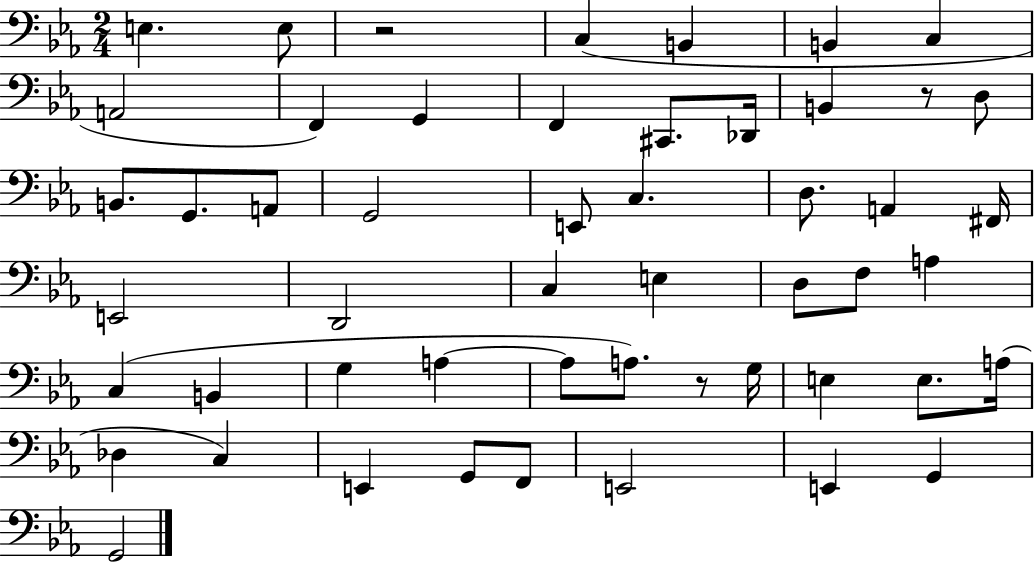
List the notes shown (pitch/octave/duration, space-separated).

E3/q. E3/e R/h C3/q B2/q B2/q C3/q A2/h F2/q G2/q F2/q C#2/e. Db2/s B2/q R/e D3/e B2/e. G2/e. A2/e G2/h E2/e C3/q. D3/e. A2/q F#2/s E2/h D2/h C3/q E3/q D3/e F3/e A3/q C3/q B2/q G3/q A3/q A3/e A3/e. R/e G3/s E3/q E3/e. A3/s Db3/q C3/q E2/q G2/e F2/e E2/h E2/q G2/q G2/h